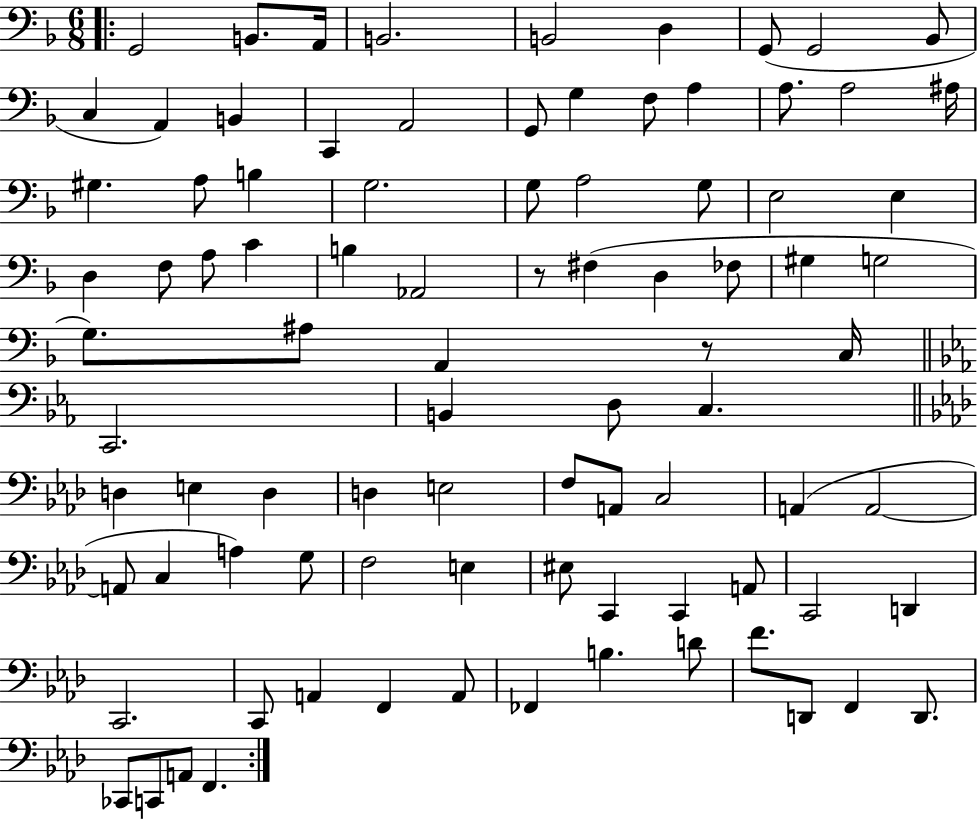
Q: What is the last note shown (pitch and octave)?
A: F2